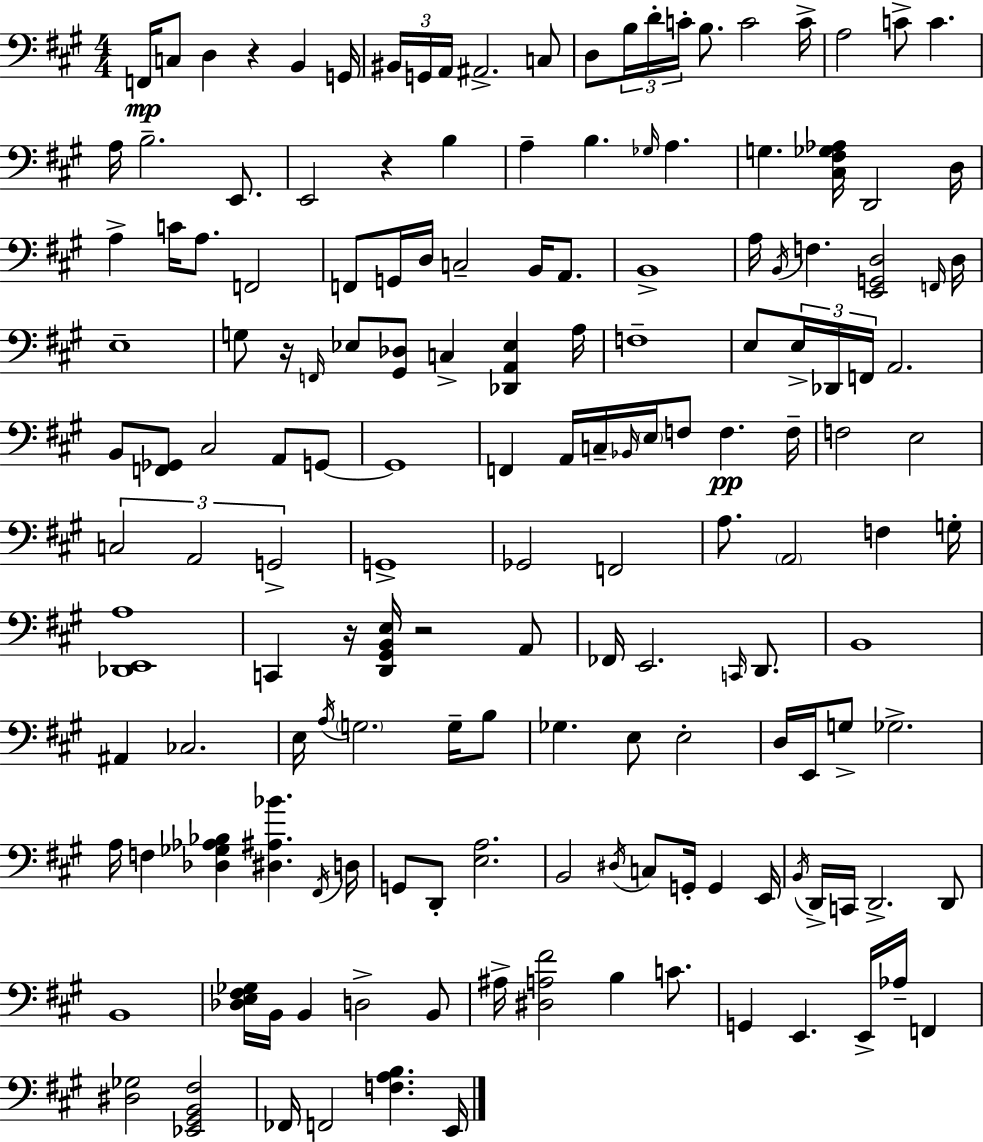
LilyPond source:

{
  \clef bass
  \numericTimeSignature
  \time 4/4
  \key a \major
  f,16\mp c8 d4 r4 b,4 g,16 | \tuplet 3/2 { bis,16 g,16 a,16 } ais,2.-> c8 | d8 \tuplet 3/2 { b16 d'16-. c'16-. } b8. c'2 c'16-> | a2 c'8-> c'4. | \break a16 b2.-- e,8. | e,2 r4 b4 | a4-- b4. \grace { ges16 } a4. | g4. <cis fis ges aes>16 d,2 d16 | \break a4-> c'16 a8. f,2 | f,8 g,16 d16 c2-- b,16 a,8. | b,1-> | a16 \acciaccatura { b,16 } f4. <e, g, d>2 \grace { f,16 } d16 | \break e1-- | g8 r16 \grace { f,16 } ees8 <gis, des>8 c4-> <des, a, ees>4 a16 | f1-- | e8 \tuplet 3/2 { e16-> des,16 f,16 } a,2. | \break b,8 <f, ges,>8 cis2 a,8 g,8~ | g,1 | f,4 a,16 c16-- \grace { bes,16 } \parenthesize e16 f8 f4.\pp f16-- | f2 e2 | \break \tuplet 3/2 { c2 a,2 g,2-> } | g,1-> | ges,2 f,2 | a8. \parenthesize a,2 f4 g16-. | \break <des, e, a>1 | c,4 r16 <d, gis, b, e>16 r2 a,8 | fes,16 e,2. \grace { c,16 } d,8. | b,1 | \break ais,4 ces2. | e16 \acciaccatura { a16 } \parenthesize g2. g16-- b8 | ges4. e8 e2-. | d16 e,16 g8-> ges2.-> | \break a16 f4 <des ges aes bes>4 <dis ais bes'>4. \acciaccatura { fis,16 } d16 | g,8 d,8-. <e a>2. | b,2 \acciaccatura { dis16 } c8 g,16-. g,4 e,16 | \acciaccatura { b,16 } d,16-> c,16 d,2.-> d,8 | \break b,1 | <des e fis ges>16 b,16 b,4 d2-> b,8 | ais16-> <dis a fis'>2 b4 c'8. | g,4 e,4. e,16-> aes16-- f,4 | \break <dis ges>2 <ees, gis, b, fis>2 | fes,16 f,2 <f a b>4. e,16 | \bar "|."
}